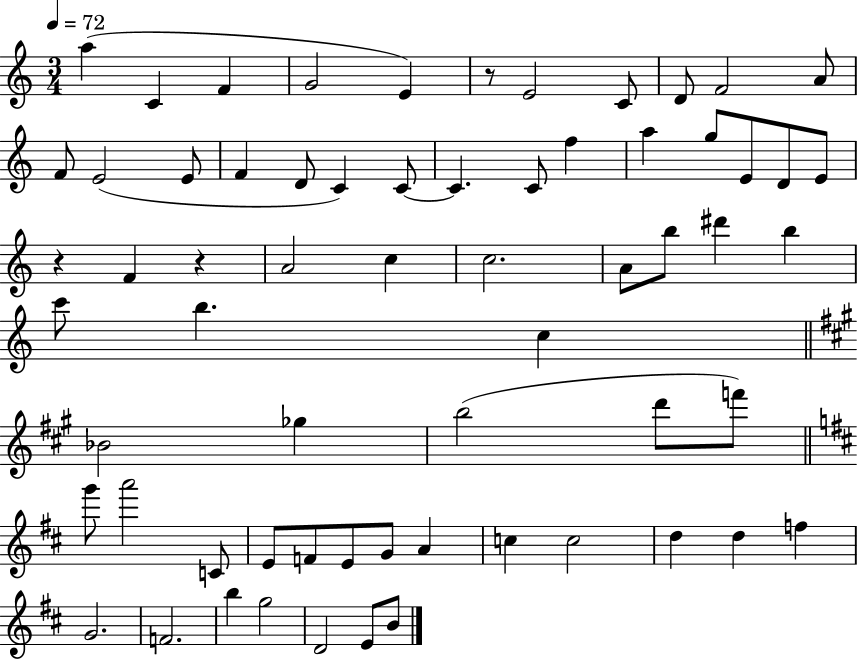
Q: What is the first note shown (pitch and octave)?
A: A5